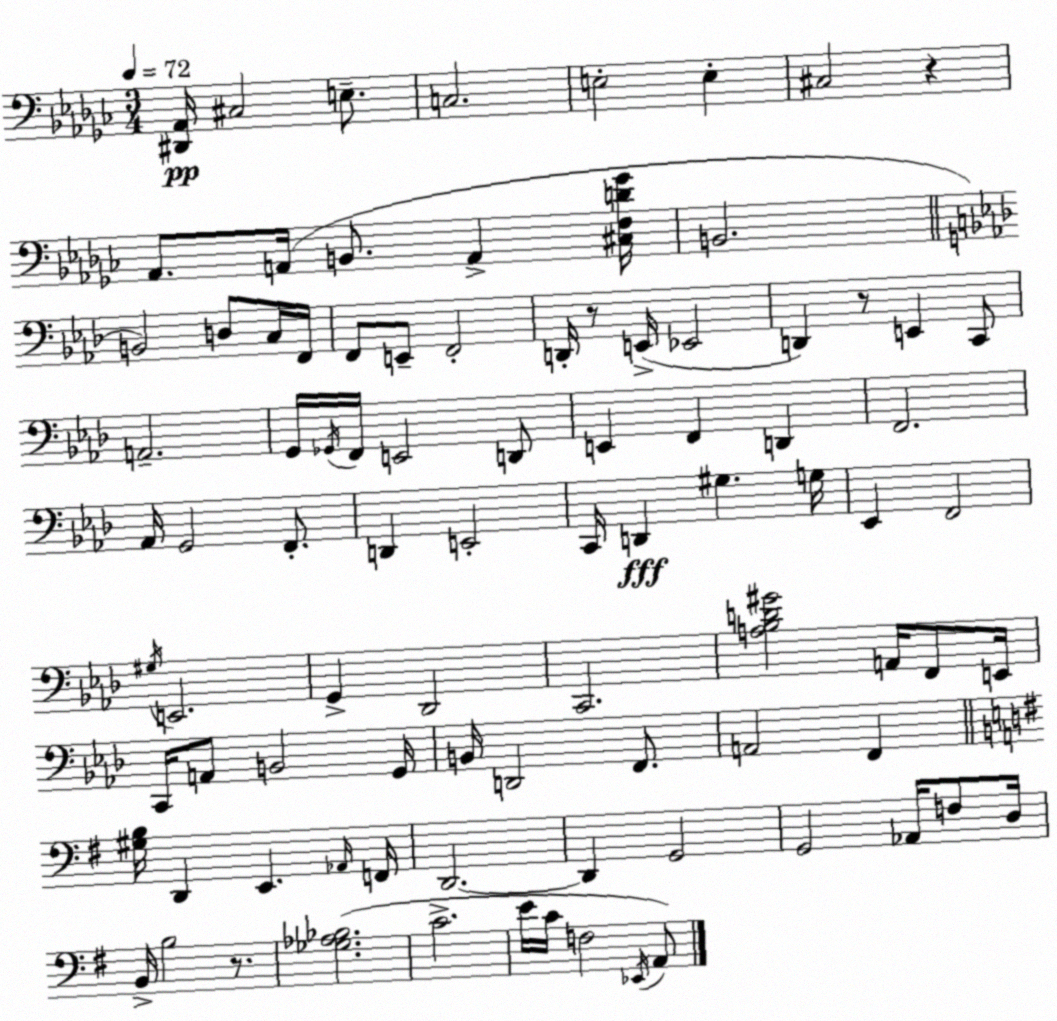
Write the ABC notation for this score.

X:1
T:
M:3/4
L:1/8
Q:1/4=72
K:Ebm clef=bass
!pp![^D,,A,,]/2 ^C,4 !tenuto!=E,3/2 | =C,6 | .=E,4 .=E,2 | ^C,4 z2 |
A,,3/2 (=A,,/2 =B,,3/2 !accent!=A,,2 [^C,F,=DG]/2 | =B,,6 ||
K:Fm clef=bass
=B,,4) =D, C,/2 F,,/2 | F,, !tenuto!=E,, .F,,4 | .=D,,/2 z (!accent!=E,,/2 _E,,4 | =D,,2) z =E,,2 C,, |
!tenuto!=A,,6 | G,,/2 {/_G,,/2} F,,/2 =E,,4 =D,, | =E,,2 F,,2 =D,,2 | F,,6 |
A,,/2 G,,4 .F,,3/2 | =D,,2 .=E,,4 | C,,/2 !fff!=D,,2 ^G,3 =G,/2 | E,,2 F,,4 |
{/^G,/2} =E,,6 | !accent!G,,2 D,,4 | C,,6 | [=A,B,=D^G]4 =A,,/2 F,, =E,,/2 |
C,,/2 =A,, =B,,4 G,,/2 | =B,,/2 =D,,4 F,,3/2 | =A,,4 F,,2 ||
K:G clef=bass
[^G,B,]/2 D,,2 E,,3 {_A,,/2} =F,,/2 | D,,6- | D,,2 G,,4 | G,,4 _A,,/2 =F, D,/2 |
!accent!B,,/2 B,4 z3/2 | ([_G,_A,_B,]6 | !accent!C6 | E/2 C/2 =F,4 {/_E,,/2} A,,) |]